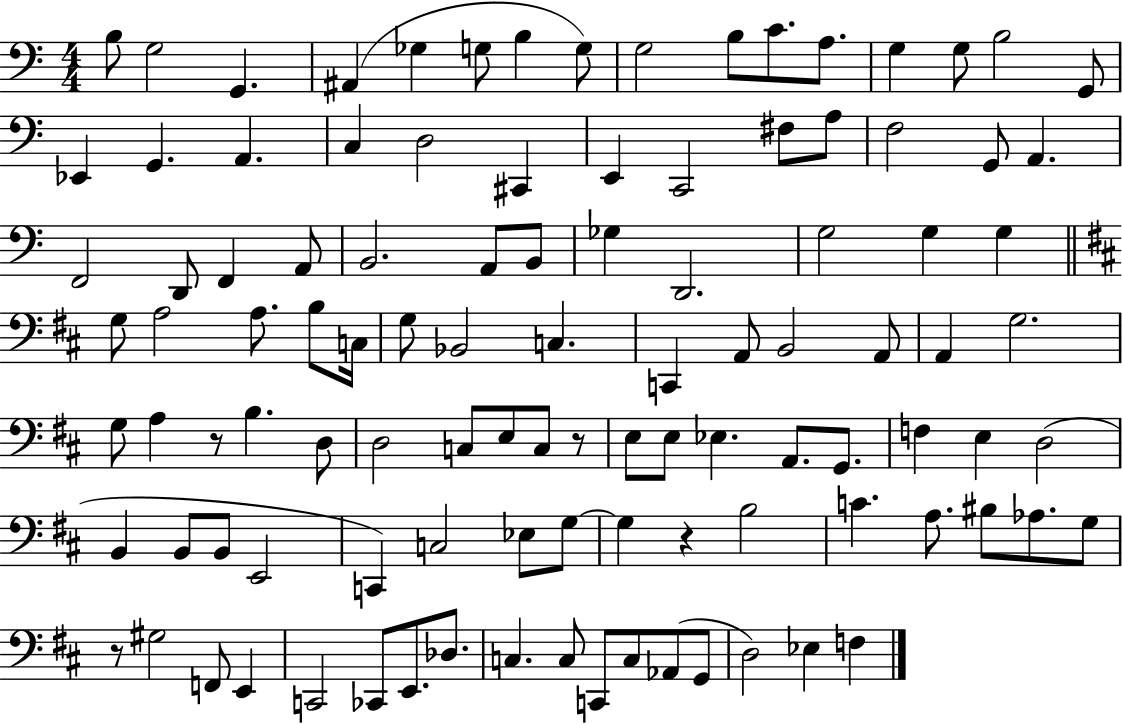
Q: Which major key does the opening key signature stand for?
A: C major